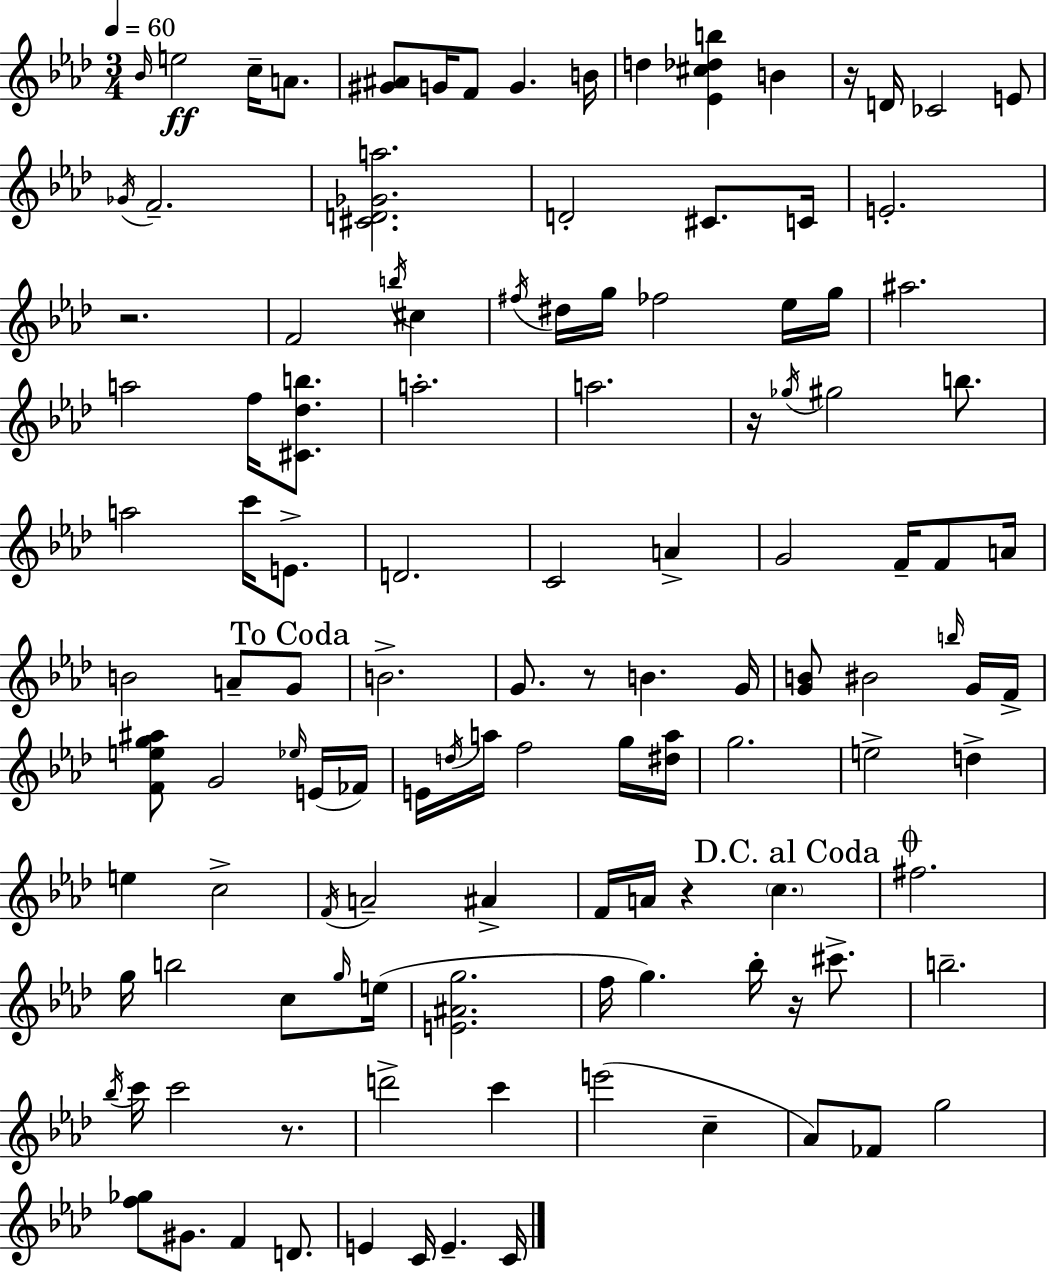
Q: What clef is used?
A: treble